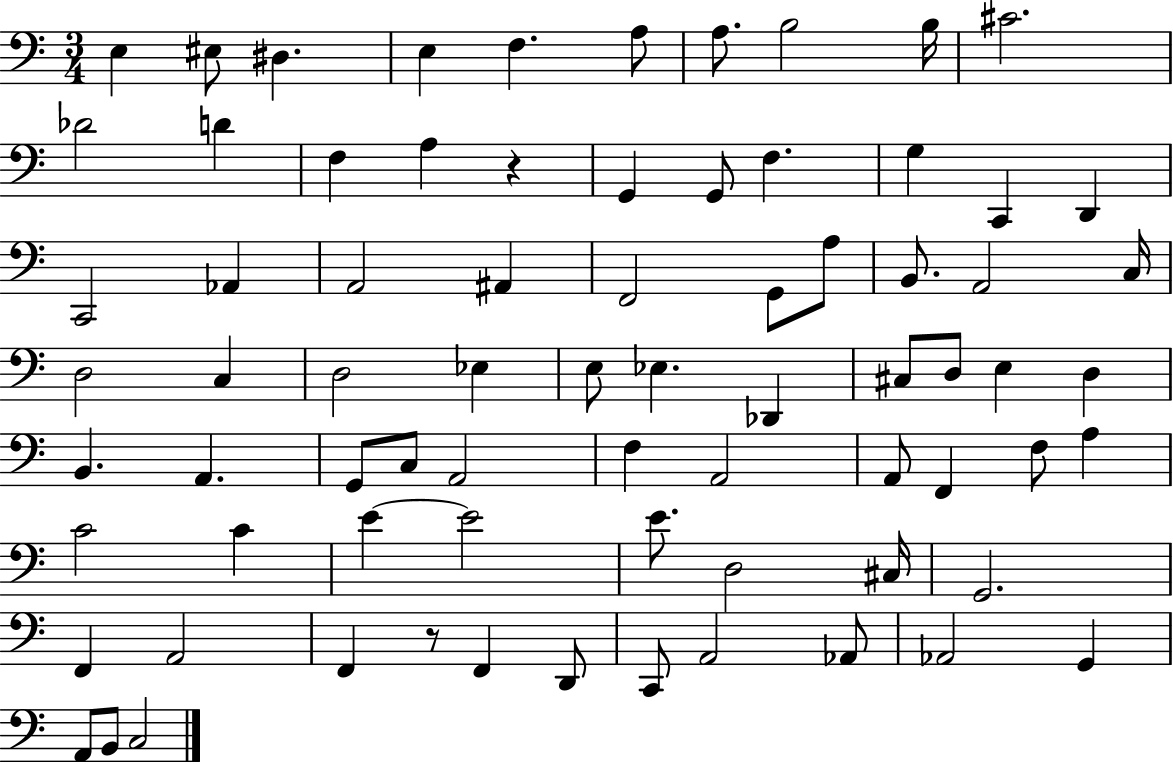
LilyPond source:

{
  \clef bass
  \numericTimeSignature
  \time 3/4
  \key c \major
  e4 eis8 dis4. | e4 f4. a8 | a8. b2 b16 | cis'2. | \break des'2 d'4 | f4 a4 r4 | g,4 g,8 f4. | g4 c,4 d,4 | \break c,2 aes,4 | a,2 ais,4 | f,2 g,8 a8 | b,8. a,2 c16 | \break d2 c4 | d2 ees4 | e8 ees4. des,4 | cis8 d8 e4 d4 | \break b,4. a,4. | g,8 c8 a,2 | f4 a,2 | a,8 f,4 f8 a4 | \break c'2 c'4 | e'4~ e'2 | e'8. d2 cis16 | g,2. | \break f,4 a,2 | f,4 r8 f,4 d,8 | c,8 a,2 aes,8 | aes,2 g,4 | \break a,8 b,8 c2 | \bar "|."
}